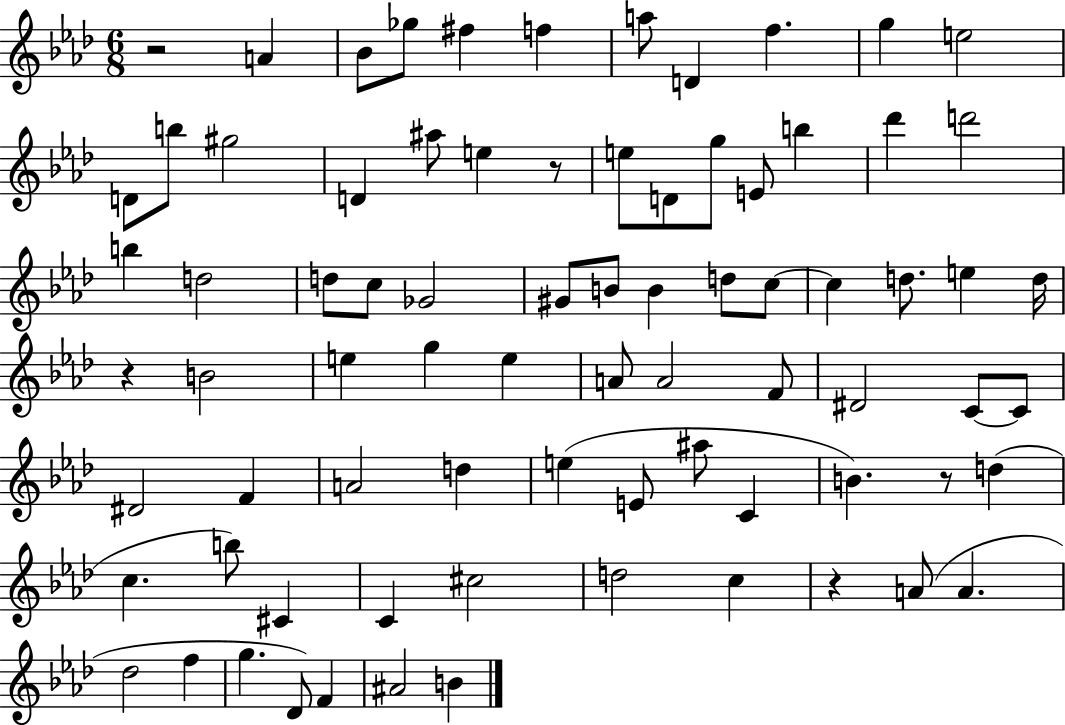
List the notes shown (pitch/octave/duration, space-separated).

R/h A4/q Bb4/e Gb5/e F#5/q F5/q A5/e D4/q F5/q. G5/q E5/h D4/e B5/e G#5/h D4/q A#5/e E5/q R/e E5/e D4/e G5/e E4/e B5/q Db6/q D6/h B5/q D5/h D5/e C5/e Gb4/h G#4/e B4/e B4/q D5/e C5/e C5/q D5/e. E5/q D5/s R/q B4/h E5/q G5/q E5/q A4/e A4/h F4/e D#4/h C4/e C4/e D#4/h F4/q A4/h D5/q E5/q E4/e A#5/e C4/q B4/q. R/e D5/q C5/q. B5/e C#4/q C4/q C#5/h D5/h C5/q R/q A4/e A4/q. Db5/h F5/q G5/q. Db4/e F4/q A#4/h B4/q